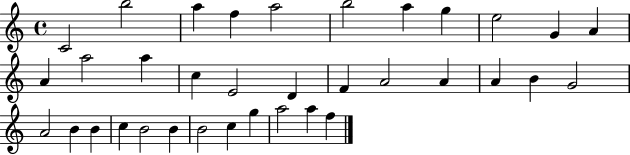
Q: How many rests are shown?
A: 0